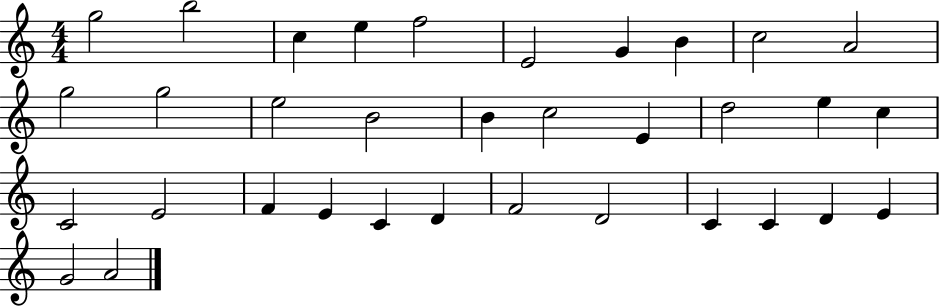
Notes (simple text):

G5/h B5/h C5/q E5/q F5/h E4/h G4/q B4/q C5/h A4/h G5/h G5/h E5/h B4/h B4/q C5/h E4/q D5/h E5/q C5/q C4/h E4/h F4/q E4/q C4/q D4/q F4/h D4/h C4/q C4/q D4/q E4/q G4/h A4/h